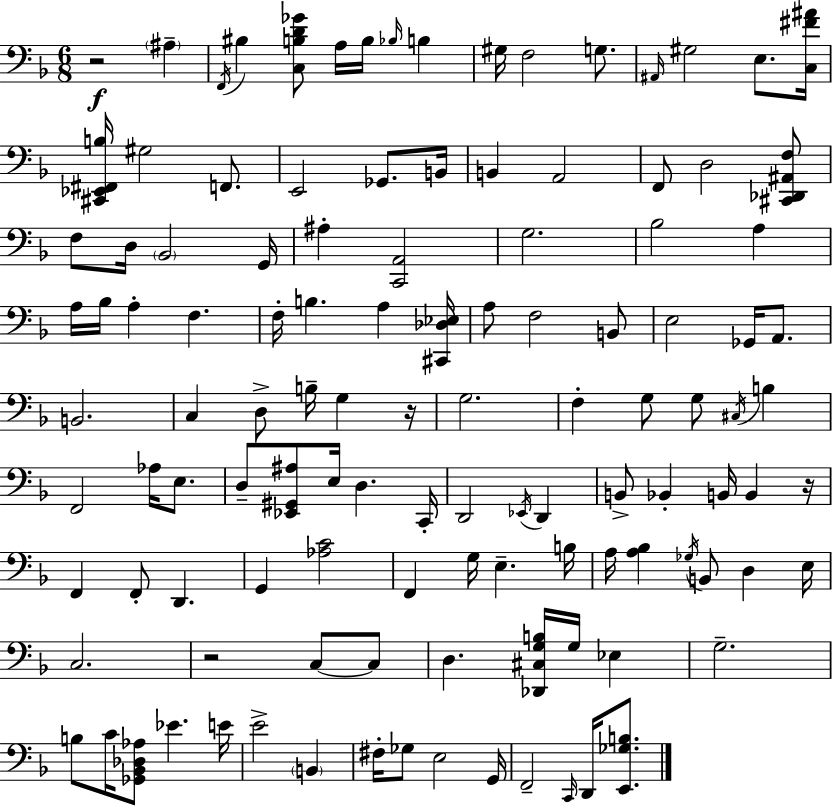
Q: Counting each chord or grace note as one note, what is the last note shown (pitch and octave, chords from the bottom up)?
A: [E2,Gb3,B3]